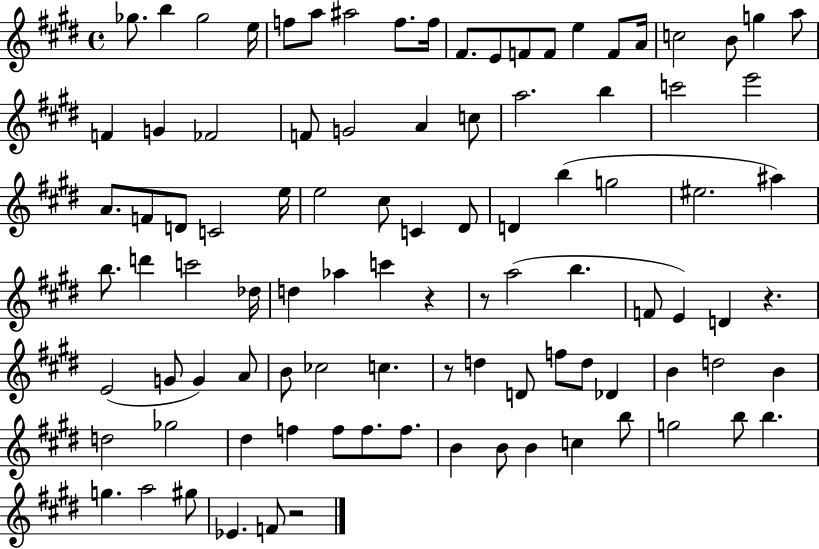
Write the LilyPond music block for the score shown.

{
  \clef treble
  \time 4/4
  \defaultTimeSignature
  \key e \major
  ges''8. b''4 ges''2 e''16 | f''8 a''8 ais''2 f''8. f''16 | fis'8. e'8 f'8 f'8 e''4 f'8 a'16 | c''2 b'8 g''4 a''8 | \break f'4 g'4 fes'2 | f'8 g'2 a'4 c''8 | a''2. b''4 | c'''2 e'''2 | \break a'8. f'8 d'8 c'2 e''16 | e''2 cis''8 c'4 dis'8 | d'4 b''4( g''2 | eis''2. ais''4) | \break b''8. d'''4 c'''2 des''16 | d''4 aes''4 c'''4 r4 | r8 a''2( b''4. | f'8 e'4) d'4 r4. | \break e'2( g'8 g'4) a'8 | b'8 ces''2 c''4. | r8 d''4 d'8 f''8 d''8 des'4 | b'4 d''2 b'4 | \break d''2 ges''2 | dis''4 f''4 f''8 f''8. f''8. | b'4 b'8 b'4 c''4 b''8 | g''2 b''8 b''4. | \break g''4. a''2 gis''8 | ees'4. f'8 r2 | \bar "|."
}